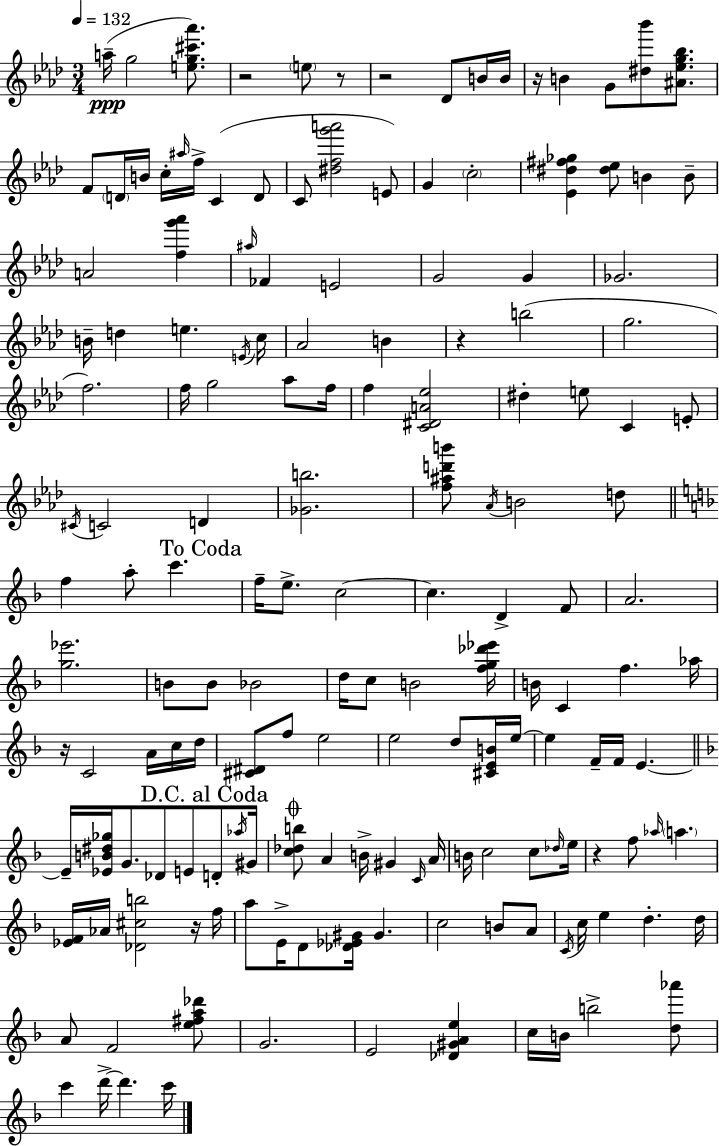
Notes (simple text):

A5/s G5/h [E5,G5,C#6,Ab6]/e. R/h E5/e R/e R/h Db4/e B4/s B4/s R/s B4/q G4/e [D#5,Bb6]/e [A#4,Eb5,G5,Bb5]/e. F4/e D4/s B4/s C5/s {A#5/s} F5/s C4/q D4/e C4/e [D#5,F5,G6,A6]/h E4/e G4/q C5/h [Eb4,D#5,F#5,Gb5]/q [D#5,Eb5]/e B4/q B4/e A4/h [F5,G6,Ab6]/q {A#5/s} Fb4/q E4/h G4/h G4/q Gb4/h. B4/s D5/q E5/q. {E4/s} C5/s Ab4/h B4/q R/q B5/h G5/h. F5/h. F5/s G5/h Ab5/e F5/s F5/q [C4,D#4,A4,Eb5]/h D#5/q E5/e C4/q E4/e {C#4/s} C4/h D4/q [Gb4,B5]/h. [F5,A#5,D6,B6]/e {Ab4/s} B4/h D5/e F5/q A5/e C6/q. F5/s E5/e. C5/h C5/q. D4/q F4/e A4/h. [G5,Eb6]/h. B4/e B4/e Bb4/h D5/s C5/e B4/h [F5,G5,Db6,Eb6]/s B4/s C4/q F5/q. Ab5/s R/s C4/h A4/s C5/s D5/s [C#4,D#4]/e F5/e E5/h E5/h D5/e [C#4,E4,B4]/s E5/s E5/q F4/s F4/s E4/q. E4/s [Eb4,B4,D#5,Gb5]/s G4/e. Db4/e E4/e D4/e {Ab5/s} G#4/s [C5,Db5,B5]/e A4/q B4/s G#4/q {C4/s} A4/s B4/s C5/h C5/e {Db5/s} E5/s R/q F5/e {Ab5/s} A5/q. [Eb4,F4]/s Ab4/s [Db4,C#5,B5]/h R/s F5/s A5/e E4/s D4/e [Db4,Eb4,G#4]/s G#4/q. C5/h B4/e A4/e {C4/s} C5/s E5/q D5/q. D5/s A4/e F4/h [E5,F#5,A5,Db6]/e G4/h. E4/h [Db4,G#4,A4,E5]/q C5/s B4/s B5/h [D5,Ab6]/e C6/q D6/s D6/q. C6/s